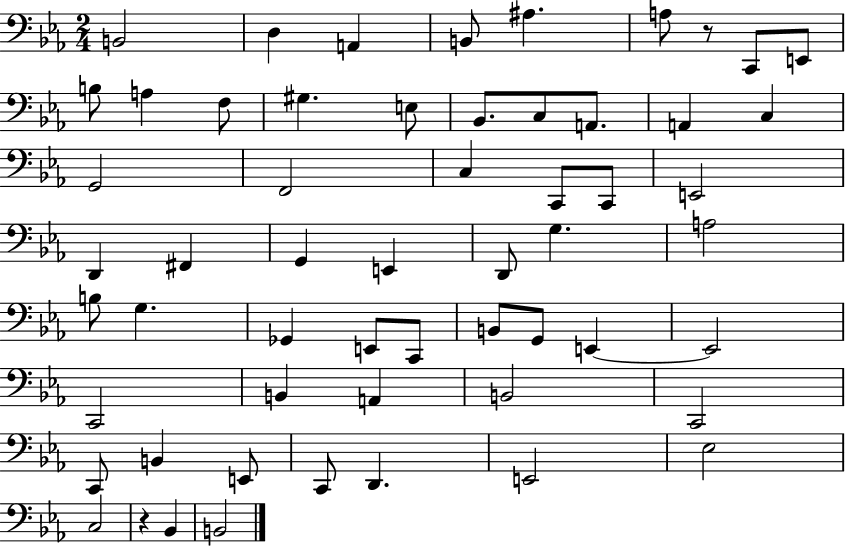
X:1
T:
M:2/4
L:1/8
K:Eb clef=bass
=B,,4 | D,2 =A,,2 | =B,, ^A,3 | =A, z C,, =E,, |
=B, =A,2 F, | ^G,3 =E, | B,,3/2 C, =A,,3/2 | =A,,2 C,2 |
G,,4 | F,,4 | C,2 C,, C,, | =E,,4 |
D,,2 ^F,,2 | G,,2 =E,,2 | D,, G,3 | =A,4 |
=B, G,3 | _G,,2 =E,, C,, | =B,, G,, =E,,2- | =E,,4 |
C,,4 | =B,,2 =A,,2 | =B,,4 | C,,4 |
C,, =B,,2 =E,, | C,, D,,3 | =E,,4 | E,4 |
C,4 | z2 B,,2 | =B,,4 |]